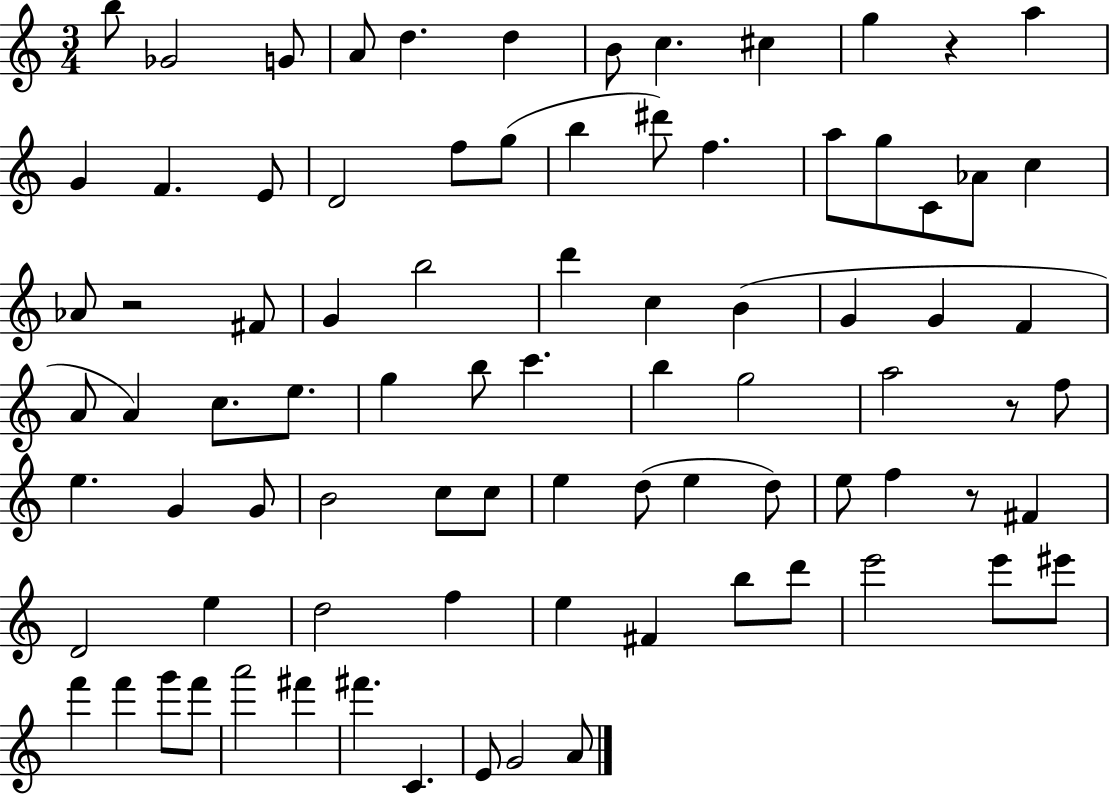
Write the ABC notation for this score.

X:1
T:
M:3/4
L:1/8
K:C
b _G4 =G | A d3 d2 | B c3 ^c2 | g2 z2 a2 |
G2 F3 E | D4 f (g | b2 ^d') f3 | a g C _A c2 |
_A z4 ^F | G2 b4 | d'2 c2 (B2 | G2 G2 F2 |
A A2) c3/2 e3/2 | g2 b c'3 | b2 g4 | a4 z f |
e3 G2 G | B4 c c | e2 (d e2 d) | e f2 z ^F2 |
D4 e2 | d4 f2 | e2 ^F2 b d' | e'4 e' ^e' |
f'2 f'2 g' f' | a'4 ^f'2 | ^f'3 C3 | E G4 A |]